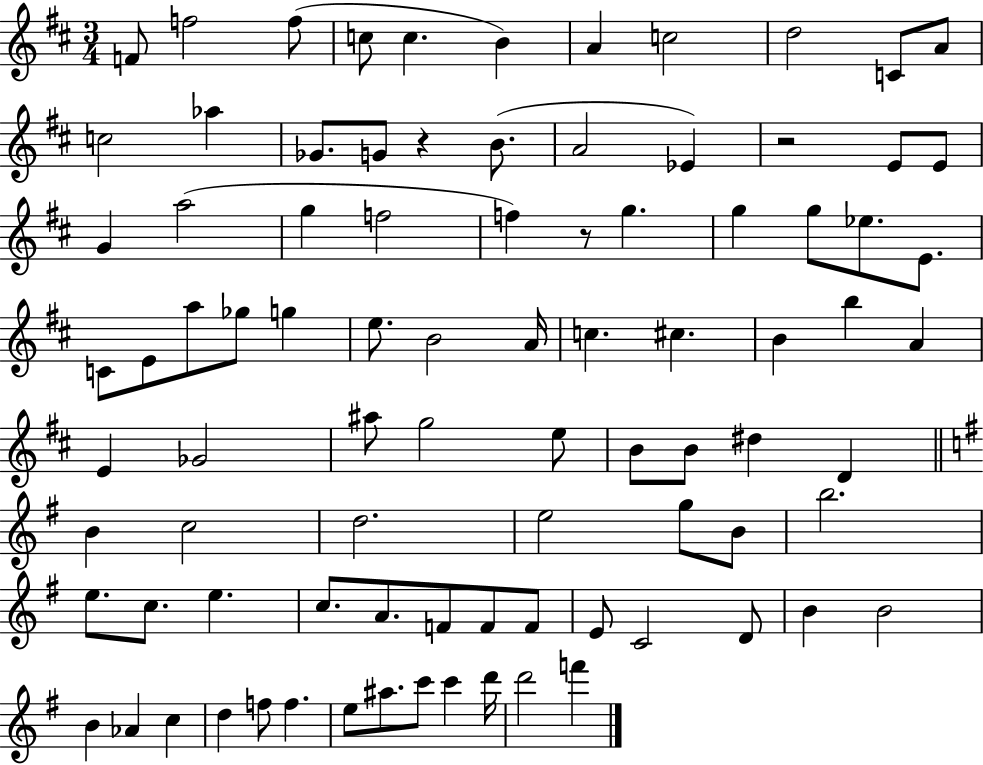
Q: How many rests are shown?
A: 3